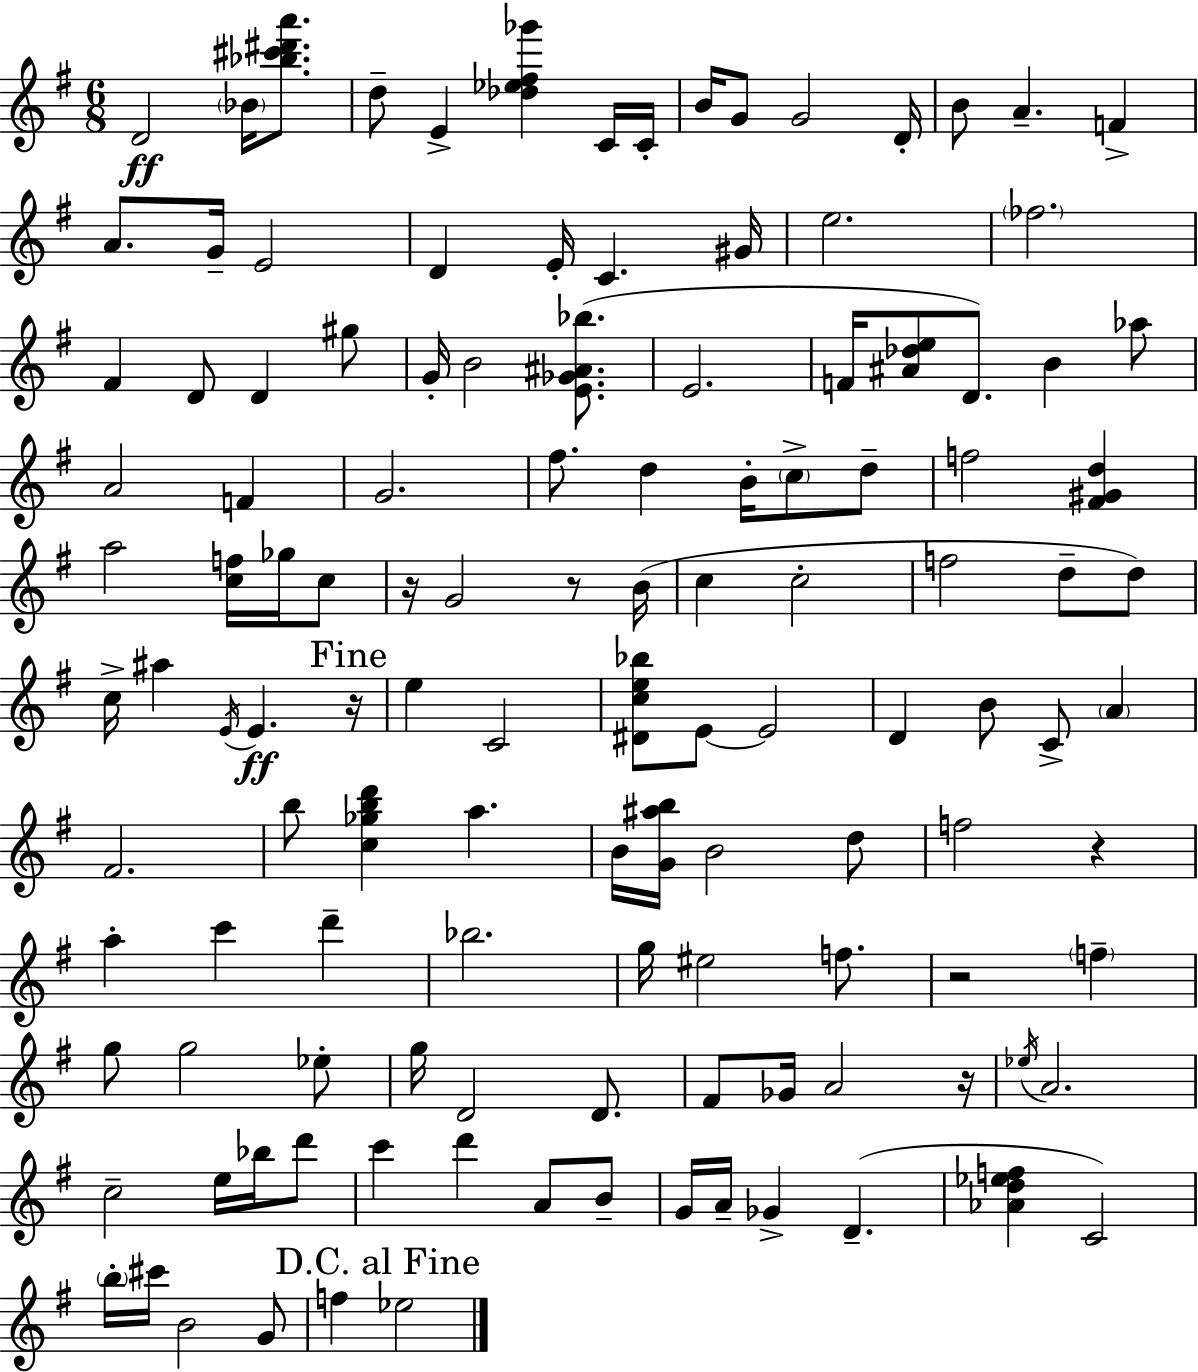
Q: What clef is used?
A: treble